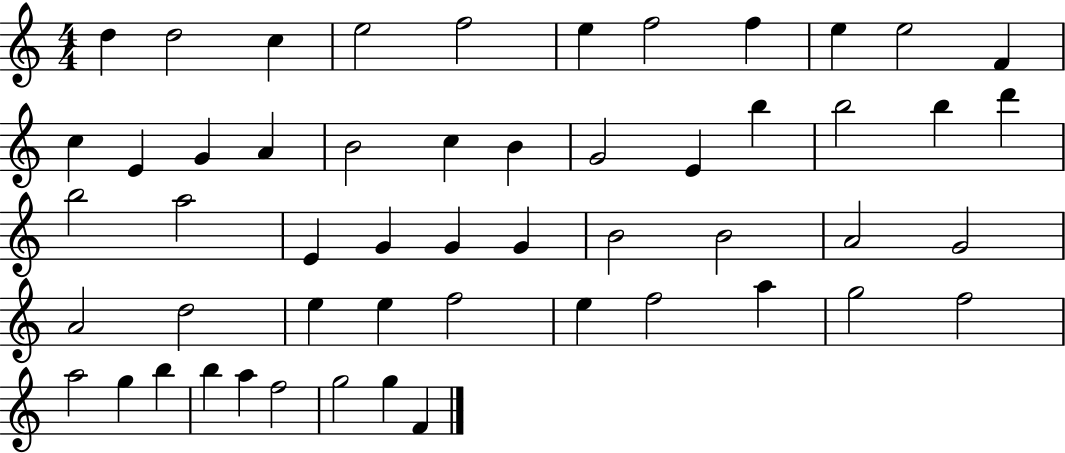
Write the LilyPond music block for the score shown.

{
  \clef treble
  \numericTimeSignature
  \time 4/4
  \key c \major
  d''4 d''2 c''4 | e''2 f''2 | e''4 f''2 f''4 | e''4 e''2 f'4 | \break c''4 e'4 g'4 a'4 | b'2 c''4 b'4 | g'2 e'4 b''4 | b''2 b''4 d'''4 | \break b''2 a''2 | e'4 g'4 g'4 g'4 | b'2 b'2 | a'2 g'2 | \break a'2 d''2 | e''4 e''4 f''2 | e''4 f''2 a''4 | g''2 f''2 | \break a''2 g''4 b''4 | b''4 a''4 f''2 | g''2 g''4 f'4 | \bar "|."
}